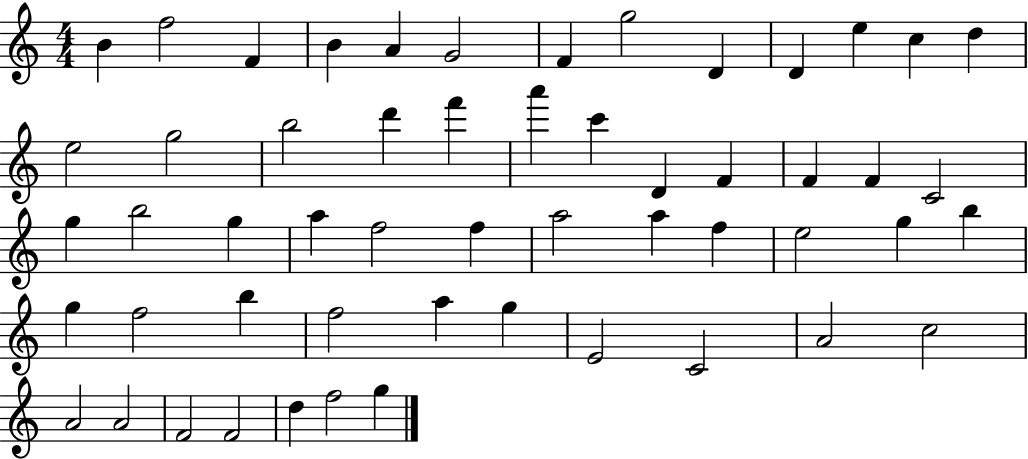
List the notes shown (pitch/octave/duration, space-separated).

B4/q F5/h F4/q B4/q A4/q G4/h F4/q G5/h D4/q D4/q E5/q C5/q D5/q E5/h G5/h B5/h D6/q F6/q A6/q C6/q D4/q F4/q F4/q F4/q C4/h G5/q B5/h G5/q A5/q F5/h F5/q A5/h A5/q F5/q E5/h G5/q B5/q G5/q F5/h B5/q F5/h A5/q G5/q E4/h C4/h A4/h C5/h A4/h A4/h F4/h F4/h D5/q F5/h G5/q